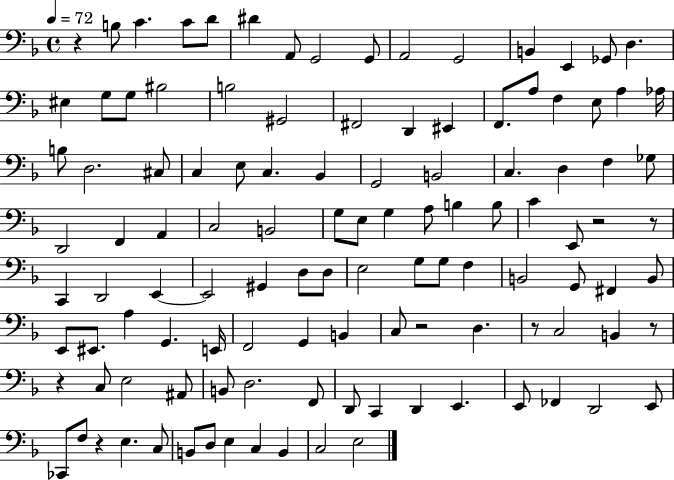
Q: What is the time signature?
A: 4/4